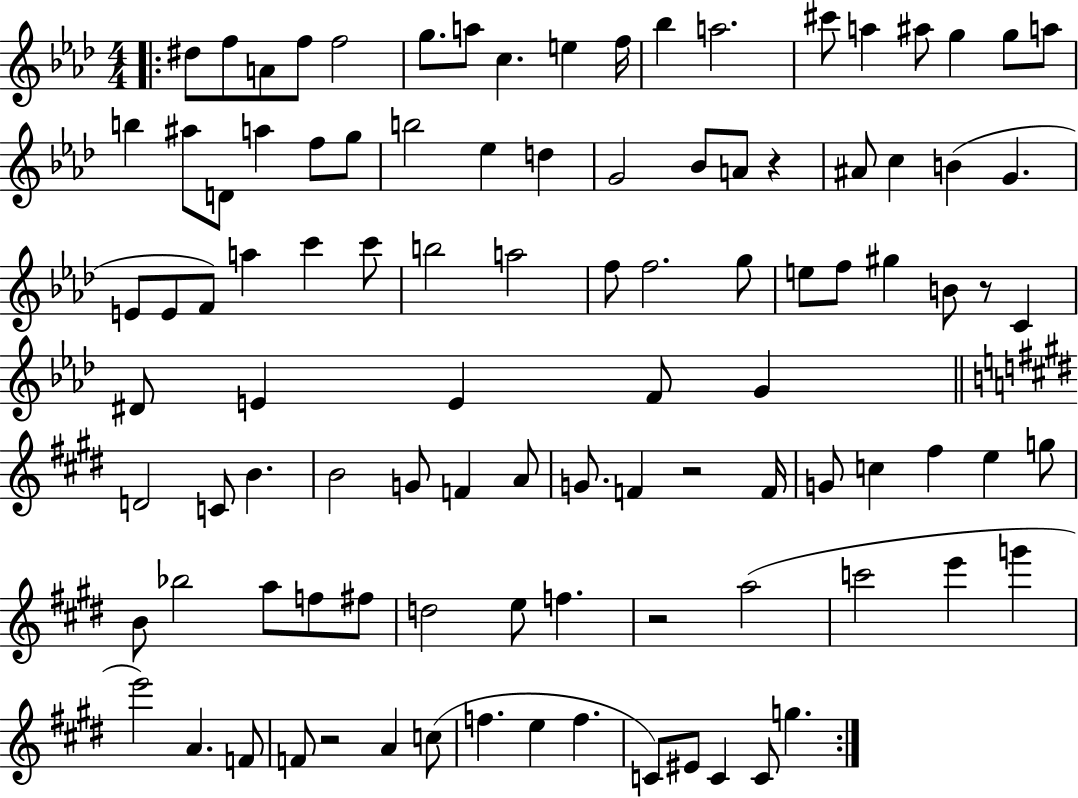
{
  \clef treble
  \numericTimeSignature
  \time 4/4
  \key aes \major
  \repeat volta 2 { \bar ".|:" dis''8 f''8 a'8 f''8 f''2 | g''8. a''8 c''4. e''4 f''16 | bes''4 a''2. | cis'''8 a''4 ais''8 g''4 g''8 a''8 | \break b''4 ais''8 d'8 a''4 f''8 g''8 | b''2 ees''4 d''4 | g'2 bes'8 a'8 r4 | ais'8 c''4 b'4( g'4. | \break e'8 e'8 f'8) a''4 c'''4 c'''8 | b''2 a''2 | f''8 f''2. g''8 | e''8 f''8 gis''4 b'8 r8 c'4 | \break dis'8 e'4 e'4 f'8 g'4 | \bar "||" \break \key e \major d'2 c'8 b'4. | b'2 g'8 f'4 a'8 | g'8. f'4 r2 f'16 | g'8 c''4 fis''4 e''4 g''8 | \break b'8 bes''2 a''8 f''8 fis''8 | d''2 e''8 f''4. | r2 a''2( | c'''2 e'''4 g'''4 | \break e'''2) a'4. f'8 | f'8 r2 a'4 c''8( | f''4. e''4 f''4. | c'8) eis'8 c'4 c'8 g''4. | \break }
}